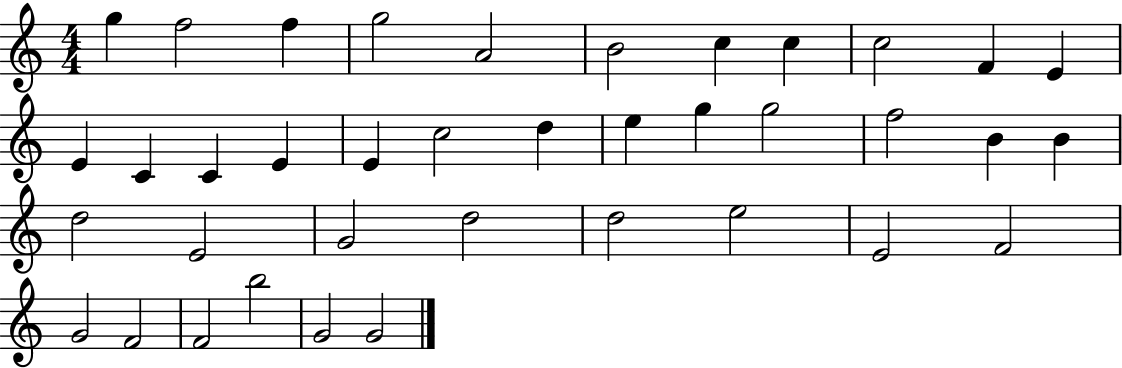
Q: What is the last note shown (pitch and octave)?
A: G4